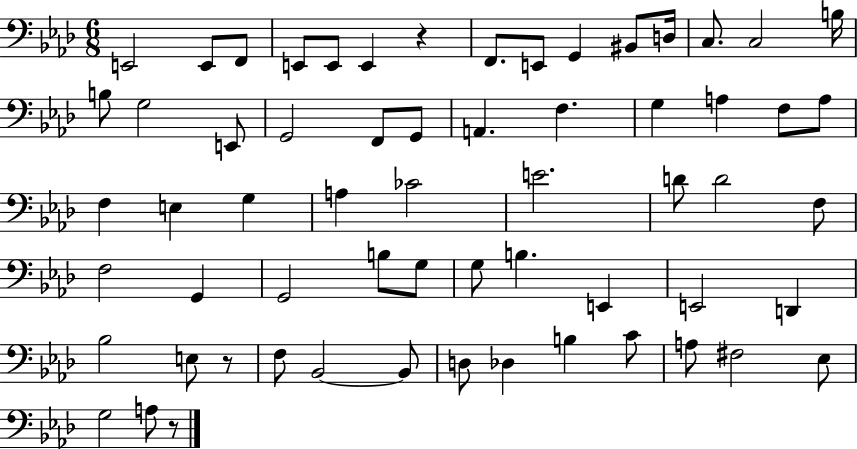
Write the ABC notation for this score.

X:1
T:
M:6/8
L:1/8
K:Ab clef=bass
=E,,4 =E,, F,, | =E,, =E,, =E,,2 z2 | F,,3/2 =E,, G,,2 ^B,, =D,/2 | C,3/2 C,4 =B,/2 |
=B, G,4 =E,, | G,,4 F,, G,, | =A,,3 F,3 | G,2 =A,2 F, =A, |
F,2 =E,2 G,2 | =A,2 _C4 | =E6 | =D =D4 F, |
F,4 G,,2 | G,,4 =B, G, | G, =B,3 =E,,2 | =E,,4 =D,,2 |
B,4 =E, z | F, B,,4- B,, | =D, _D,2 =B,2 C | =A, ^F,4 E, |
G,4 =A, z |]